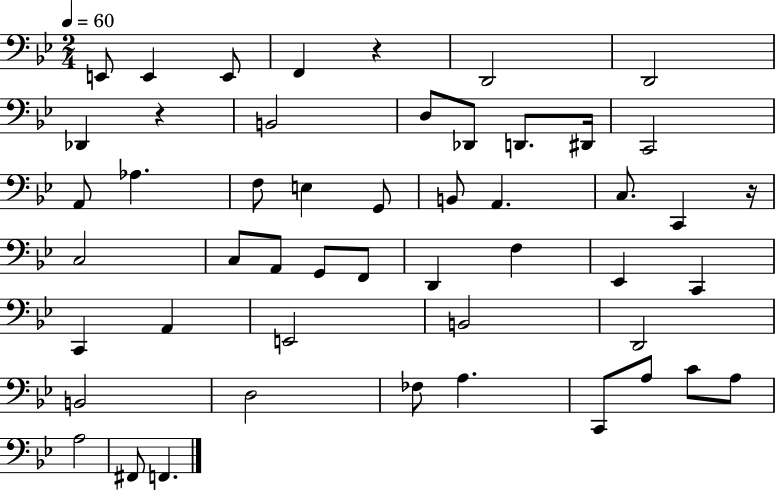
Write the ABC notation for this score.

X:1
T:
M:2/4
L:1/8
Q:1/4=60
K:Bb clef=bass
=E,, =E,,2 =E,, | F,,2 z2 | D,,4 | D,,4 |
_D,,2 z2 | =B,,4 | D, _D,, =D,,3/2 ^D,,/2 | C,,4 |
A,, _A,3 | F, =E,2 G,, | =B,, A,,3 | C,3/2 C,,2 z/2 |
C,4 | C, A,, G,, F,, | D,,2 F,2 | E,,2 C,,2 |
C,,2 A,,2 | =E,,4 | =B,,4 | D,,4 |
=B,,4 | D,4 | _F, A,3 | C,, A, C A, |
A,4 | ^F,, =F,,3 |]